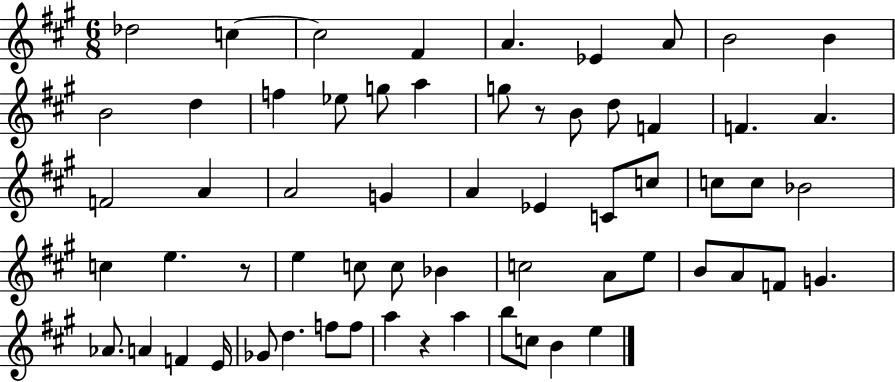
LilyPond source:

{
  \clef treble
  \numericTimeSignature
  \time 6/8
  \key a \major
  des''2 c''4~ | c''2 fis'4 | a'4. ees'4 a'8 | b'2 b'4 | \break b'2 d''4 | f''4 ees''8 g''8 a''4 | g''8 r8 b'8 d''8 f'4 | f'4. a'4. | \break f'2 a'4 | a'2 g'4 | a'4 ees'4 c'8 c''8 | c''8 c''8 bes'2 | \break c''4 e''4. r8 | e''4 c''8 c''8 bes'4 | c''2 a'8 e''8 | b'8 a'8 f'8 g'4. | \break aes'8. a'4 f'4 e'16 | ges'8 d''4. f''8 f''8 | a''4 r4 a''4 | b''8 c''8 b'4 e''4 | \break \bar "|."
}